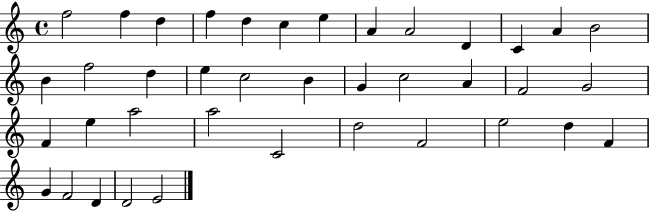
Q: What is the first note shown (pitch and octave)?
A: F5